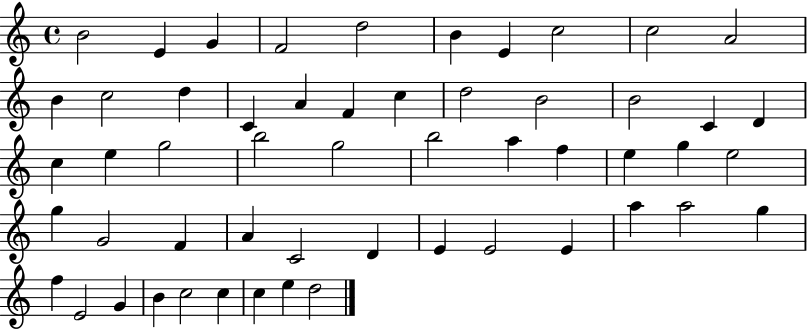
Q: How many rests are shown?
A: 0